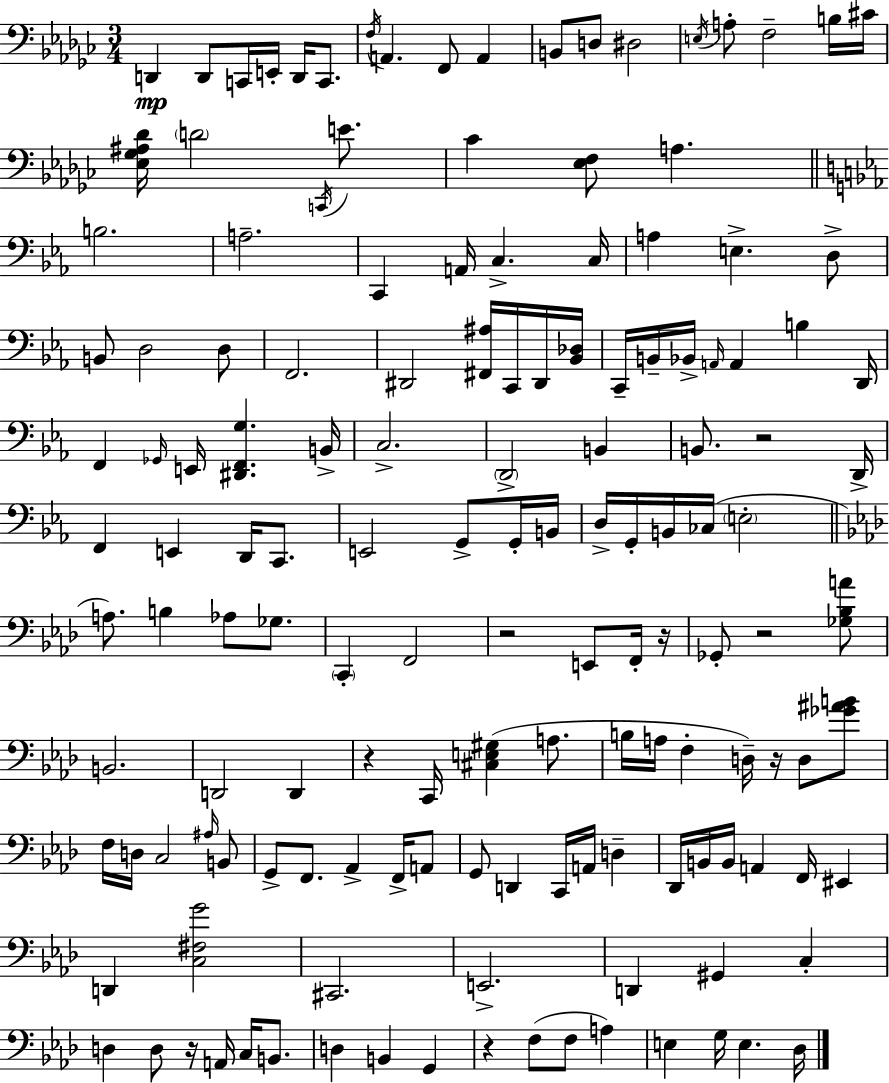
{
  \clef bass
  \numericTimeSignature
  \time 3/4
  \key ees \minor
  d,4\mp d,8 c,16 e,16-. d,16 c,8. | \acciaccatura { f16 } a,4. f,8 a,4 | b,8 d8 dis2 | \acciaccatura { e16 } a8-. f2-- b16 cis'16 | \break <ees ges ais des'>16 \parenthesize d'2 \acciaccatura { c,16 } e'8. | ces'4 <ees f>8 a4. | \bar "||" \break \key c \minor b2. | a2.-- | c,4 a,16 c4.-> c16 | a4 e4.-> d8-> | \break b,8 d2 d8 | f,2. | dis,2 <fis, ais>16 c,16 dis,16 <bes, des>16 | c,16-- b,16-- bes,16-> \grace { a,16 } a,4 b4 d,16 | \break f,4 \grace { ges,16 } e,16 <dis, f, g>4. b,16-> | c2.-> | \parenthesize d,2-> b,4 | b,8. r2 d,16-> | \break f,4 e,4 d,16 c,8. | e,2 g,8-> g,16-. b,16 | d16-> g,16-. b,16 ces16( \parenthesize e2-. | \bar "||" \break \key aes \major a8.) b4 aes8 ges8. | \parenthesize c,4-. f,2 | r2 e,8 f,16-. r16 | ges,8-. r2 <ges bes a'>8 | \break b,2. | d,2 d,4 | r4 c,16 <cis e gis>4( a8. | b16 a16 f4-. d16--) r16 d8 <ges' ais' b'>8 | \break f16 d16 c2 \grace { ais16 } b,8 | g,8-> f,8. aes,4-> f,16-> a,8 | g,8 d,4 c,16 a,16 d4-- | des,16 b,16 b,16 a,4 f,16 eis,4 | \break d,4 <c fis g'>2 | cis,2. | e,2.-> | d,4 gis,4 c4-. | \break d4 d8 r16 a,16 c16 b,8. | d4 b,4 g,4 | r4 f8( f8 a4) | e4 g16 e4. des16 | \break \bar "|."
}